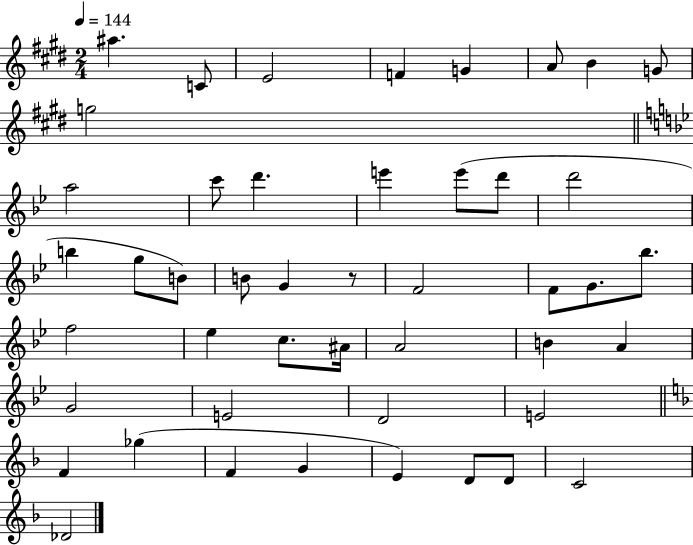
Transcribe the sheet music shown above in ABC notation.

X:1
T:
M:2/4
L:1/8
Q:1/4=144
K:E
^a3 =C | E4 | =F2 =G2 | A B2 =G |
=g4 ||
K:Bb
a4 | c' d'3 | =e'2 (=e' d' | d'4 |
=b2 g =B) | =B G2 z | F4 | F G3/2 b3/2 |
f4 | e2 c3/2 ^A/2 | A4 | =B2 A2 |
G4 | =E4 | D4 | =E4 ||
K:F
F2 (_g2 | F2 G2 | E2) D D | C4 |
_D4 |]